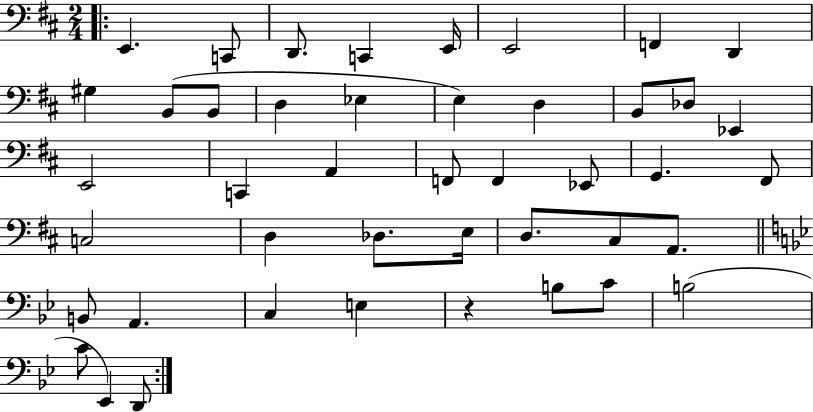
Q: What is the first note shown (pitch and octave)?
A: E2